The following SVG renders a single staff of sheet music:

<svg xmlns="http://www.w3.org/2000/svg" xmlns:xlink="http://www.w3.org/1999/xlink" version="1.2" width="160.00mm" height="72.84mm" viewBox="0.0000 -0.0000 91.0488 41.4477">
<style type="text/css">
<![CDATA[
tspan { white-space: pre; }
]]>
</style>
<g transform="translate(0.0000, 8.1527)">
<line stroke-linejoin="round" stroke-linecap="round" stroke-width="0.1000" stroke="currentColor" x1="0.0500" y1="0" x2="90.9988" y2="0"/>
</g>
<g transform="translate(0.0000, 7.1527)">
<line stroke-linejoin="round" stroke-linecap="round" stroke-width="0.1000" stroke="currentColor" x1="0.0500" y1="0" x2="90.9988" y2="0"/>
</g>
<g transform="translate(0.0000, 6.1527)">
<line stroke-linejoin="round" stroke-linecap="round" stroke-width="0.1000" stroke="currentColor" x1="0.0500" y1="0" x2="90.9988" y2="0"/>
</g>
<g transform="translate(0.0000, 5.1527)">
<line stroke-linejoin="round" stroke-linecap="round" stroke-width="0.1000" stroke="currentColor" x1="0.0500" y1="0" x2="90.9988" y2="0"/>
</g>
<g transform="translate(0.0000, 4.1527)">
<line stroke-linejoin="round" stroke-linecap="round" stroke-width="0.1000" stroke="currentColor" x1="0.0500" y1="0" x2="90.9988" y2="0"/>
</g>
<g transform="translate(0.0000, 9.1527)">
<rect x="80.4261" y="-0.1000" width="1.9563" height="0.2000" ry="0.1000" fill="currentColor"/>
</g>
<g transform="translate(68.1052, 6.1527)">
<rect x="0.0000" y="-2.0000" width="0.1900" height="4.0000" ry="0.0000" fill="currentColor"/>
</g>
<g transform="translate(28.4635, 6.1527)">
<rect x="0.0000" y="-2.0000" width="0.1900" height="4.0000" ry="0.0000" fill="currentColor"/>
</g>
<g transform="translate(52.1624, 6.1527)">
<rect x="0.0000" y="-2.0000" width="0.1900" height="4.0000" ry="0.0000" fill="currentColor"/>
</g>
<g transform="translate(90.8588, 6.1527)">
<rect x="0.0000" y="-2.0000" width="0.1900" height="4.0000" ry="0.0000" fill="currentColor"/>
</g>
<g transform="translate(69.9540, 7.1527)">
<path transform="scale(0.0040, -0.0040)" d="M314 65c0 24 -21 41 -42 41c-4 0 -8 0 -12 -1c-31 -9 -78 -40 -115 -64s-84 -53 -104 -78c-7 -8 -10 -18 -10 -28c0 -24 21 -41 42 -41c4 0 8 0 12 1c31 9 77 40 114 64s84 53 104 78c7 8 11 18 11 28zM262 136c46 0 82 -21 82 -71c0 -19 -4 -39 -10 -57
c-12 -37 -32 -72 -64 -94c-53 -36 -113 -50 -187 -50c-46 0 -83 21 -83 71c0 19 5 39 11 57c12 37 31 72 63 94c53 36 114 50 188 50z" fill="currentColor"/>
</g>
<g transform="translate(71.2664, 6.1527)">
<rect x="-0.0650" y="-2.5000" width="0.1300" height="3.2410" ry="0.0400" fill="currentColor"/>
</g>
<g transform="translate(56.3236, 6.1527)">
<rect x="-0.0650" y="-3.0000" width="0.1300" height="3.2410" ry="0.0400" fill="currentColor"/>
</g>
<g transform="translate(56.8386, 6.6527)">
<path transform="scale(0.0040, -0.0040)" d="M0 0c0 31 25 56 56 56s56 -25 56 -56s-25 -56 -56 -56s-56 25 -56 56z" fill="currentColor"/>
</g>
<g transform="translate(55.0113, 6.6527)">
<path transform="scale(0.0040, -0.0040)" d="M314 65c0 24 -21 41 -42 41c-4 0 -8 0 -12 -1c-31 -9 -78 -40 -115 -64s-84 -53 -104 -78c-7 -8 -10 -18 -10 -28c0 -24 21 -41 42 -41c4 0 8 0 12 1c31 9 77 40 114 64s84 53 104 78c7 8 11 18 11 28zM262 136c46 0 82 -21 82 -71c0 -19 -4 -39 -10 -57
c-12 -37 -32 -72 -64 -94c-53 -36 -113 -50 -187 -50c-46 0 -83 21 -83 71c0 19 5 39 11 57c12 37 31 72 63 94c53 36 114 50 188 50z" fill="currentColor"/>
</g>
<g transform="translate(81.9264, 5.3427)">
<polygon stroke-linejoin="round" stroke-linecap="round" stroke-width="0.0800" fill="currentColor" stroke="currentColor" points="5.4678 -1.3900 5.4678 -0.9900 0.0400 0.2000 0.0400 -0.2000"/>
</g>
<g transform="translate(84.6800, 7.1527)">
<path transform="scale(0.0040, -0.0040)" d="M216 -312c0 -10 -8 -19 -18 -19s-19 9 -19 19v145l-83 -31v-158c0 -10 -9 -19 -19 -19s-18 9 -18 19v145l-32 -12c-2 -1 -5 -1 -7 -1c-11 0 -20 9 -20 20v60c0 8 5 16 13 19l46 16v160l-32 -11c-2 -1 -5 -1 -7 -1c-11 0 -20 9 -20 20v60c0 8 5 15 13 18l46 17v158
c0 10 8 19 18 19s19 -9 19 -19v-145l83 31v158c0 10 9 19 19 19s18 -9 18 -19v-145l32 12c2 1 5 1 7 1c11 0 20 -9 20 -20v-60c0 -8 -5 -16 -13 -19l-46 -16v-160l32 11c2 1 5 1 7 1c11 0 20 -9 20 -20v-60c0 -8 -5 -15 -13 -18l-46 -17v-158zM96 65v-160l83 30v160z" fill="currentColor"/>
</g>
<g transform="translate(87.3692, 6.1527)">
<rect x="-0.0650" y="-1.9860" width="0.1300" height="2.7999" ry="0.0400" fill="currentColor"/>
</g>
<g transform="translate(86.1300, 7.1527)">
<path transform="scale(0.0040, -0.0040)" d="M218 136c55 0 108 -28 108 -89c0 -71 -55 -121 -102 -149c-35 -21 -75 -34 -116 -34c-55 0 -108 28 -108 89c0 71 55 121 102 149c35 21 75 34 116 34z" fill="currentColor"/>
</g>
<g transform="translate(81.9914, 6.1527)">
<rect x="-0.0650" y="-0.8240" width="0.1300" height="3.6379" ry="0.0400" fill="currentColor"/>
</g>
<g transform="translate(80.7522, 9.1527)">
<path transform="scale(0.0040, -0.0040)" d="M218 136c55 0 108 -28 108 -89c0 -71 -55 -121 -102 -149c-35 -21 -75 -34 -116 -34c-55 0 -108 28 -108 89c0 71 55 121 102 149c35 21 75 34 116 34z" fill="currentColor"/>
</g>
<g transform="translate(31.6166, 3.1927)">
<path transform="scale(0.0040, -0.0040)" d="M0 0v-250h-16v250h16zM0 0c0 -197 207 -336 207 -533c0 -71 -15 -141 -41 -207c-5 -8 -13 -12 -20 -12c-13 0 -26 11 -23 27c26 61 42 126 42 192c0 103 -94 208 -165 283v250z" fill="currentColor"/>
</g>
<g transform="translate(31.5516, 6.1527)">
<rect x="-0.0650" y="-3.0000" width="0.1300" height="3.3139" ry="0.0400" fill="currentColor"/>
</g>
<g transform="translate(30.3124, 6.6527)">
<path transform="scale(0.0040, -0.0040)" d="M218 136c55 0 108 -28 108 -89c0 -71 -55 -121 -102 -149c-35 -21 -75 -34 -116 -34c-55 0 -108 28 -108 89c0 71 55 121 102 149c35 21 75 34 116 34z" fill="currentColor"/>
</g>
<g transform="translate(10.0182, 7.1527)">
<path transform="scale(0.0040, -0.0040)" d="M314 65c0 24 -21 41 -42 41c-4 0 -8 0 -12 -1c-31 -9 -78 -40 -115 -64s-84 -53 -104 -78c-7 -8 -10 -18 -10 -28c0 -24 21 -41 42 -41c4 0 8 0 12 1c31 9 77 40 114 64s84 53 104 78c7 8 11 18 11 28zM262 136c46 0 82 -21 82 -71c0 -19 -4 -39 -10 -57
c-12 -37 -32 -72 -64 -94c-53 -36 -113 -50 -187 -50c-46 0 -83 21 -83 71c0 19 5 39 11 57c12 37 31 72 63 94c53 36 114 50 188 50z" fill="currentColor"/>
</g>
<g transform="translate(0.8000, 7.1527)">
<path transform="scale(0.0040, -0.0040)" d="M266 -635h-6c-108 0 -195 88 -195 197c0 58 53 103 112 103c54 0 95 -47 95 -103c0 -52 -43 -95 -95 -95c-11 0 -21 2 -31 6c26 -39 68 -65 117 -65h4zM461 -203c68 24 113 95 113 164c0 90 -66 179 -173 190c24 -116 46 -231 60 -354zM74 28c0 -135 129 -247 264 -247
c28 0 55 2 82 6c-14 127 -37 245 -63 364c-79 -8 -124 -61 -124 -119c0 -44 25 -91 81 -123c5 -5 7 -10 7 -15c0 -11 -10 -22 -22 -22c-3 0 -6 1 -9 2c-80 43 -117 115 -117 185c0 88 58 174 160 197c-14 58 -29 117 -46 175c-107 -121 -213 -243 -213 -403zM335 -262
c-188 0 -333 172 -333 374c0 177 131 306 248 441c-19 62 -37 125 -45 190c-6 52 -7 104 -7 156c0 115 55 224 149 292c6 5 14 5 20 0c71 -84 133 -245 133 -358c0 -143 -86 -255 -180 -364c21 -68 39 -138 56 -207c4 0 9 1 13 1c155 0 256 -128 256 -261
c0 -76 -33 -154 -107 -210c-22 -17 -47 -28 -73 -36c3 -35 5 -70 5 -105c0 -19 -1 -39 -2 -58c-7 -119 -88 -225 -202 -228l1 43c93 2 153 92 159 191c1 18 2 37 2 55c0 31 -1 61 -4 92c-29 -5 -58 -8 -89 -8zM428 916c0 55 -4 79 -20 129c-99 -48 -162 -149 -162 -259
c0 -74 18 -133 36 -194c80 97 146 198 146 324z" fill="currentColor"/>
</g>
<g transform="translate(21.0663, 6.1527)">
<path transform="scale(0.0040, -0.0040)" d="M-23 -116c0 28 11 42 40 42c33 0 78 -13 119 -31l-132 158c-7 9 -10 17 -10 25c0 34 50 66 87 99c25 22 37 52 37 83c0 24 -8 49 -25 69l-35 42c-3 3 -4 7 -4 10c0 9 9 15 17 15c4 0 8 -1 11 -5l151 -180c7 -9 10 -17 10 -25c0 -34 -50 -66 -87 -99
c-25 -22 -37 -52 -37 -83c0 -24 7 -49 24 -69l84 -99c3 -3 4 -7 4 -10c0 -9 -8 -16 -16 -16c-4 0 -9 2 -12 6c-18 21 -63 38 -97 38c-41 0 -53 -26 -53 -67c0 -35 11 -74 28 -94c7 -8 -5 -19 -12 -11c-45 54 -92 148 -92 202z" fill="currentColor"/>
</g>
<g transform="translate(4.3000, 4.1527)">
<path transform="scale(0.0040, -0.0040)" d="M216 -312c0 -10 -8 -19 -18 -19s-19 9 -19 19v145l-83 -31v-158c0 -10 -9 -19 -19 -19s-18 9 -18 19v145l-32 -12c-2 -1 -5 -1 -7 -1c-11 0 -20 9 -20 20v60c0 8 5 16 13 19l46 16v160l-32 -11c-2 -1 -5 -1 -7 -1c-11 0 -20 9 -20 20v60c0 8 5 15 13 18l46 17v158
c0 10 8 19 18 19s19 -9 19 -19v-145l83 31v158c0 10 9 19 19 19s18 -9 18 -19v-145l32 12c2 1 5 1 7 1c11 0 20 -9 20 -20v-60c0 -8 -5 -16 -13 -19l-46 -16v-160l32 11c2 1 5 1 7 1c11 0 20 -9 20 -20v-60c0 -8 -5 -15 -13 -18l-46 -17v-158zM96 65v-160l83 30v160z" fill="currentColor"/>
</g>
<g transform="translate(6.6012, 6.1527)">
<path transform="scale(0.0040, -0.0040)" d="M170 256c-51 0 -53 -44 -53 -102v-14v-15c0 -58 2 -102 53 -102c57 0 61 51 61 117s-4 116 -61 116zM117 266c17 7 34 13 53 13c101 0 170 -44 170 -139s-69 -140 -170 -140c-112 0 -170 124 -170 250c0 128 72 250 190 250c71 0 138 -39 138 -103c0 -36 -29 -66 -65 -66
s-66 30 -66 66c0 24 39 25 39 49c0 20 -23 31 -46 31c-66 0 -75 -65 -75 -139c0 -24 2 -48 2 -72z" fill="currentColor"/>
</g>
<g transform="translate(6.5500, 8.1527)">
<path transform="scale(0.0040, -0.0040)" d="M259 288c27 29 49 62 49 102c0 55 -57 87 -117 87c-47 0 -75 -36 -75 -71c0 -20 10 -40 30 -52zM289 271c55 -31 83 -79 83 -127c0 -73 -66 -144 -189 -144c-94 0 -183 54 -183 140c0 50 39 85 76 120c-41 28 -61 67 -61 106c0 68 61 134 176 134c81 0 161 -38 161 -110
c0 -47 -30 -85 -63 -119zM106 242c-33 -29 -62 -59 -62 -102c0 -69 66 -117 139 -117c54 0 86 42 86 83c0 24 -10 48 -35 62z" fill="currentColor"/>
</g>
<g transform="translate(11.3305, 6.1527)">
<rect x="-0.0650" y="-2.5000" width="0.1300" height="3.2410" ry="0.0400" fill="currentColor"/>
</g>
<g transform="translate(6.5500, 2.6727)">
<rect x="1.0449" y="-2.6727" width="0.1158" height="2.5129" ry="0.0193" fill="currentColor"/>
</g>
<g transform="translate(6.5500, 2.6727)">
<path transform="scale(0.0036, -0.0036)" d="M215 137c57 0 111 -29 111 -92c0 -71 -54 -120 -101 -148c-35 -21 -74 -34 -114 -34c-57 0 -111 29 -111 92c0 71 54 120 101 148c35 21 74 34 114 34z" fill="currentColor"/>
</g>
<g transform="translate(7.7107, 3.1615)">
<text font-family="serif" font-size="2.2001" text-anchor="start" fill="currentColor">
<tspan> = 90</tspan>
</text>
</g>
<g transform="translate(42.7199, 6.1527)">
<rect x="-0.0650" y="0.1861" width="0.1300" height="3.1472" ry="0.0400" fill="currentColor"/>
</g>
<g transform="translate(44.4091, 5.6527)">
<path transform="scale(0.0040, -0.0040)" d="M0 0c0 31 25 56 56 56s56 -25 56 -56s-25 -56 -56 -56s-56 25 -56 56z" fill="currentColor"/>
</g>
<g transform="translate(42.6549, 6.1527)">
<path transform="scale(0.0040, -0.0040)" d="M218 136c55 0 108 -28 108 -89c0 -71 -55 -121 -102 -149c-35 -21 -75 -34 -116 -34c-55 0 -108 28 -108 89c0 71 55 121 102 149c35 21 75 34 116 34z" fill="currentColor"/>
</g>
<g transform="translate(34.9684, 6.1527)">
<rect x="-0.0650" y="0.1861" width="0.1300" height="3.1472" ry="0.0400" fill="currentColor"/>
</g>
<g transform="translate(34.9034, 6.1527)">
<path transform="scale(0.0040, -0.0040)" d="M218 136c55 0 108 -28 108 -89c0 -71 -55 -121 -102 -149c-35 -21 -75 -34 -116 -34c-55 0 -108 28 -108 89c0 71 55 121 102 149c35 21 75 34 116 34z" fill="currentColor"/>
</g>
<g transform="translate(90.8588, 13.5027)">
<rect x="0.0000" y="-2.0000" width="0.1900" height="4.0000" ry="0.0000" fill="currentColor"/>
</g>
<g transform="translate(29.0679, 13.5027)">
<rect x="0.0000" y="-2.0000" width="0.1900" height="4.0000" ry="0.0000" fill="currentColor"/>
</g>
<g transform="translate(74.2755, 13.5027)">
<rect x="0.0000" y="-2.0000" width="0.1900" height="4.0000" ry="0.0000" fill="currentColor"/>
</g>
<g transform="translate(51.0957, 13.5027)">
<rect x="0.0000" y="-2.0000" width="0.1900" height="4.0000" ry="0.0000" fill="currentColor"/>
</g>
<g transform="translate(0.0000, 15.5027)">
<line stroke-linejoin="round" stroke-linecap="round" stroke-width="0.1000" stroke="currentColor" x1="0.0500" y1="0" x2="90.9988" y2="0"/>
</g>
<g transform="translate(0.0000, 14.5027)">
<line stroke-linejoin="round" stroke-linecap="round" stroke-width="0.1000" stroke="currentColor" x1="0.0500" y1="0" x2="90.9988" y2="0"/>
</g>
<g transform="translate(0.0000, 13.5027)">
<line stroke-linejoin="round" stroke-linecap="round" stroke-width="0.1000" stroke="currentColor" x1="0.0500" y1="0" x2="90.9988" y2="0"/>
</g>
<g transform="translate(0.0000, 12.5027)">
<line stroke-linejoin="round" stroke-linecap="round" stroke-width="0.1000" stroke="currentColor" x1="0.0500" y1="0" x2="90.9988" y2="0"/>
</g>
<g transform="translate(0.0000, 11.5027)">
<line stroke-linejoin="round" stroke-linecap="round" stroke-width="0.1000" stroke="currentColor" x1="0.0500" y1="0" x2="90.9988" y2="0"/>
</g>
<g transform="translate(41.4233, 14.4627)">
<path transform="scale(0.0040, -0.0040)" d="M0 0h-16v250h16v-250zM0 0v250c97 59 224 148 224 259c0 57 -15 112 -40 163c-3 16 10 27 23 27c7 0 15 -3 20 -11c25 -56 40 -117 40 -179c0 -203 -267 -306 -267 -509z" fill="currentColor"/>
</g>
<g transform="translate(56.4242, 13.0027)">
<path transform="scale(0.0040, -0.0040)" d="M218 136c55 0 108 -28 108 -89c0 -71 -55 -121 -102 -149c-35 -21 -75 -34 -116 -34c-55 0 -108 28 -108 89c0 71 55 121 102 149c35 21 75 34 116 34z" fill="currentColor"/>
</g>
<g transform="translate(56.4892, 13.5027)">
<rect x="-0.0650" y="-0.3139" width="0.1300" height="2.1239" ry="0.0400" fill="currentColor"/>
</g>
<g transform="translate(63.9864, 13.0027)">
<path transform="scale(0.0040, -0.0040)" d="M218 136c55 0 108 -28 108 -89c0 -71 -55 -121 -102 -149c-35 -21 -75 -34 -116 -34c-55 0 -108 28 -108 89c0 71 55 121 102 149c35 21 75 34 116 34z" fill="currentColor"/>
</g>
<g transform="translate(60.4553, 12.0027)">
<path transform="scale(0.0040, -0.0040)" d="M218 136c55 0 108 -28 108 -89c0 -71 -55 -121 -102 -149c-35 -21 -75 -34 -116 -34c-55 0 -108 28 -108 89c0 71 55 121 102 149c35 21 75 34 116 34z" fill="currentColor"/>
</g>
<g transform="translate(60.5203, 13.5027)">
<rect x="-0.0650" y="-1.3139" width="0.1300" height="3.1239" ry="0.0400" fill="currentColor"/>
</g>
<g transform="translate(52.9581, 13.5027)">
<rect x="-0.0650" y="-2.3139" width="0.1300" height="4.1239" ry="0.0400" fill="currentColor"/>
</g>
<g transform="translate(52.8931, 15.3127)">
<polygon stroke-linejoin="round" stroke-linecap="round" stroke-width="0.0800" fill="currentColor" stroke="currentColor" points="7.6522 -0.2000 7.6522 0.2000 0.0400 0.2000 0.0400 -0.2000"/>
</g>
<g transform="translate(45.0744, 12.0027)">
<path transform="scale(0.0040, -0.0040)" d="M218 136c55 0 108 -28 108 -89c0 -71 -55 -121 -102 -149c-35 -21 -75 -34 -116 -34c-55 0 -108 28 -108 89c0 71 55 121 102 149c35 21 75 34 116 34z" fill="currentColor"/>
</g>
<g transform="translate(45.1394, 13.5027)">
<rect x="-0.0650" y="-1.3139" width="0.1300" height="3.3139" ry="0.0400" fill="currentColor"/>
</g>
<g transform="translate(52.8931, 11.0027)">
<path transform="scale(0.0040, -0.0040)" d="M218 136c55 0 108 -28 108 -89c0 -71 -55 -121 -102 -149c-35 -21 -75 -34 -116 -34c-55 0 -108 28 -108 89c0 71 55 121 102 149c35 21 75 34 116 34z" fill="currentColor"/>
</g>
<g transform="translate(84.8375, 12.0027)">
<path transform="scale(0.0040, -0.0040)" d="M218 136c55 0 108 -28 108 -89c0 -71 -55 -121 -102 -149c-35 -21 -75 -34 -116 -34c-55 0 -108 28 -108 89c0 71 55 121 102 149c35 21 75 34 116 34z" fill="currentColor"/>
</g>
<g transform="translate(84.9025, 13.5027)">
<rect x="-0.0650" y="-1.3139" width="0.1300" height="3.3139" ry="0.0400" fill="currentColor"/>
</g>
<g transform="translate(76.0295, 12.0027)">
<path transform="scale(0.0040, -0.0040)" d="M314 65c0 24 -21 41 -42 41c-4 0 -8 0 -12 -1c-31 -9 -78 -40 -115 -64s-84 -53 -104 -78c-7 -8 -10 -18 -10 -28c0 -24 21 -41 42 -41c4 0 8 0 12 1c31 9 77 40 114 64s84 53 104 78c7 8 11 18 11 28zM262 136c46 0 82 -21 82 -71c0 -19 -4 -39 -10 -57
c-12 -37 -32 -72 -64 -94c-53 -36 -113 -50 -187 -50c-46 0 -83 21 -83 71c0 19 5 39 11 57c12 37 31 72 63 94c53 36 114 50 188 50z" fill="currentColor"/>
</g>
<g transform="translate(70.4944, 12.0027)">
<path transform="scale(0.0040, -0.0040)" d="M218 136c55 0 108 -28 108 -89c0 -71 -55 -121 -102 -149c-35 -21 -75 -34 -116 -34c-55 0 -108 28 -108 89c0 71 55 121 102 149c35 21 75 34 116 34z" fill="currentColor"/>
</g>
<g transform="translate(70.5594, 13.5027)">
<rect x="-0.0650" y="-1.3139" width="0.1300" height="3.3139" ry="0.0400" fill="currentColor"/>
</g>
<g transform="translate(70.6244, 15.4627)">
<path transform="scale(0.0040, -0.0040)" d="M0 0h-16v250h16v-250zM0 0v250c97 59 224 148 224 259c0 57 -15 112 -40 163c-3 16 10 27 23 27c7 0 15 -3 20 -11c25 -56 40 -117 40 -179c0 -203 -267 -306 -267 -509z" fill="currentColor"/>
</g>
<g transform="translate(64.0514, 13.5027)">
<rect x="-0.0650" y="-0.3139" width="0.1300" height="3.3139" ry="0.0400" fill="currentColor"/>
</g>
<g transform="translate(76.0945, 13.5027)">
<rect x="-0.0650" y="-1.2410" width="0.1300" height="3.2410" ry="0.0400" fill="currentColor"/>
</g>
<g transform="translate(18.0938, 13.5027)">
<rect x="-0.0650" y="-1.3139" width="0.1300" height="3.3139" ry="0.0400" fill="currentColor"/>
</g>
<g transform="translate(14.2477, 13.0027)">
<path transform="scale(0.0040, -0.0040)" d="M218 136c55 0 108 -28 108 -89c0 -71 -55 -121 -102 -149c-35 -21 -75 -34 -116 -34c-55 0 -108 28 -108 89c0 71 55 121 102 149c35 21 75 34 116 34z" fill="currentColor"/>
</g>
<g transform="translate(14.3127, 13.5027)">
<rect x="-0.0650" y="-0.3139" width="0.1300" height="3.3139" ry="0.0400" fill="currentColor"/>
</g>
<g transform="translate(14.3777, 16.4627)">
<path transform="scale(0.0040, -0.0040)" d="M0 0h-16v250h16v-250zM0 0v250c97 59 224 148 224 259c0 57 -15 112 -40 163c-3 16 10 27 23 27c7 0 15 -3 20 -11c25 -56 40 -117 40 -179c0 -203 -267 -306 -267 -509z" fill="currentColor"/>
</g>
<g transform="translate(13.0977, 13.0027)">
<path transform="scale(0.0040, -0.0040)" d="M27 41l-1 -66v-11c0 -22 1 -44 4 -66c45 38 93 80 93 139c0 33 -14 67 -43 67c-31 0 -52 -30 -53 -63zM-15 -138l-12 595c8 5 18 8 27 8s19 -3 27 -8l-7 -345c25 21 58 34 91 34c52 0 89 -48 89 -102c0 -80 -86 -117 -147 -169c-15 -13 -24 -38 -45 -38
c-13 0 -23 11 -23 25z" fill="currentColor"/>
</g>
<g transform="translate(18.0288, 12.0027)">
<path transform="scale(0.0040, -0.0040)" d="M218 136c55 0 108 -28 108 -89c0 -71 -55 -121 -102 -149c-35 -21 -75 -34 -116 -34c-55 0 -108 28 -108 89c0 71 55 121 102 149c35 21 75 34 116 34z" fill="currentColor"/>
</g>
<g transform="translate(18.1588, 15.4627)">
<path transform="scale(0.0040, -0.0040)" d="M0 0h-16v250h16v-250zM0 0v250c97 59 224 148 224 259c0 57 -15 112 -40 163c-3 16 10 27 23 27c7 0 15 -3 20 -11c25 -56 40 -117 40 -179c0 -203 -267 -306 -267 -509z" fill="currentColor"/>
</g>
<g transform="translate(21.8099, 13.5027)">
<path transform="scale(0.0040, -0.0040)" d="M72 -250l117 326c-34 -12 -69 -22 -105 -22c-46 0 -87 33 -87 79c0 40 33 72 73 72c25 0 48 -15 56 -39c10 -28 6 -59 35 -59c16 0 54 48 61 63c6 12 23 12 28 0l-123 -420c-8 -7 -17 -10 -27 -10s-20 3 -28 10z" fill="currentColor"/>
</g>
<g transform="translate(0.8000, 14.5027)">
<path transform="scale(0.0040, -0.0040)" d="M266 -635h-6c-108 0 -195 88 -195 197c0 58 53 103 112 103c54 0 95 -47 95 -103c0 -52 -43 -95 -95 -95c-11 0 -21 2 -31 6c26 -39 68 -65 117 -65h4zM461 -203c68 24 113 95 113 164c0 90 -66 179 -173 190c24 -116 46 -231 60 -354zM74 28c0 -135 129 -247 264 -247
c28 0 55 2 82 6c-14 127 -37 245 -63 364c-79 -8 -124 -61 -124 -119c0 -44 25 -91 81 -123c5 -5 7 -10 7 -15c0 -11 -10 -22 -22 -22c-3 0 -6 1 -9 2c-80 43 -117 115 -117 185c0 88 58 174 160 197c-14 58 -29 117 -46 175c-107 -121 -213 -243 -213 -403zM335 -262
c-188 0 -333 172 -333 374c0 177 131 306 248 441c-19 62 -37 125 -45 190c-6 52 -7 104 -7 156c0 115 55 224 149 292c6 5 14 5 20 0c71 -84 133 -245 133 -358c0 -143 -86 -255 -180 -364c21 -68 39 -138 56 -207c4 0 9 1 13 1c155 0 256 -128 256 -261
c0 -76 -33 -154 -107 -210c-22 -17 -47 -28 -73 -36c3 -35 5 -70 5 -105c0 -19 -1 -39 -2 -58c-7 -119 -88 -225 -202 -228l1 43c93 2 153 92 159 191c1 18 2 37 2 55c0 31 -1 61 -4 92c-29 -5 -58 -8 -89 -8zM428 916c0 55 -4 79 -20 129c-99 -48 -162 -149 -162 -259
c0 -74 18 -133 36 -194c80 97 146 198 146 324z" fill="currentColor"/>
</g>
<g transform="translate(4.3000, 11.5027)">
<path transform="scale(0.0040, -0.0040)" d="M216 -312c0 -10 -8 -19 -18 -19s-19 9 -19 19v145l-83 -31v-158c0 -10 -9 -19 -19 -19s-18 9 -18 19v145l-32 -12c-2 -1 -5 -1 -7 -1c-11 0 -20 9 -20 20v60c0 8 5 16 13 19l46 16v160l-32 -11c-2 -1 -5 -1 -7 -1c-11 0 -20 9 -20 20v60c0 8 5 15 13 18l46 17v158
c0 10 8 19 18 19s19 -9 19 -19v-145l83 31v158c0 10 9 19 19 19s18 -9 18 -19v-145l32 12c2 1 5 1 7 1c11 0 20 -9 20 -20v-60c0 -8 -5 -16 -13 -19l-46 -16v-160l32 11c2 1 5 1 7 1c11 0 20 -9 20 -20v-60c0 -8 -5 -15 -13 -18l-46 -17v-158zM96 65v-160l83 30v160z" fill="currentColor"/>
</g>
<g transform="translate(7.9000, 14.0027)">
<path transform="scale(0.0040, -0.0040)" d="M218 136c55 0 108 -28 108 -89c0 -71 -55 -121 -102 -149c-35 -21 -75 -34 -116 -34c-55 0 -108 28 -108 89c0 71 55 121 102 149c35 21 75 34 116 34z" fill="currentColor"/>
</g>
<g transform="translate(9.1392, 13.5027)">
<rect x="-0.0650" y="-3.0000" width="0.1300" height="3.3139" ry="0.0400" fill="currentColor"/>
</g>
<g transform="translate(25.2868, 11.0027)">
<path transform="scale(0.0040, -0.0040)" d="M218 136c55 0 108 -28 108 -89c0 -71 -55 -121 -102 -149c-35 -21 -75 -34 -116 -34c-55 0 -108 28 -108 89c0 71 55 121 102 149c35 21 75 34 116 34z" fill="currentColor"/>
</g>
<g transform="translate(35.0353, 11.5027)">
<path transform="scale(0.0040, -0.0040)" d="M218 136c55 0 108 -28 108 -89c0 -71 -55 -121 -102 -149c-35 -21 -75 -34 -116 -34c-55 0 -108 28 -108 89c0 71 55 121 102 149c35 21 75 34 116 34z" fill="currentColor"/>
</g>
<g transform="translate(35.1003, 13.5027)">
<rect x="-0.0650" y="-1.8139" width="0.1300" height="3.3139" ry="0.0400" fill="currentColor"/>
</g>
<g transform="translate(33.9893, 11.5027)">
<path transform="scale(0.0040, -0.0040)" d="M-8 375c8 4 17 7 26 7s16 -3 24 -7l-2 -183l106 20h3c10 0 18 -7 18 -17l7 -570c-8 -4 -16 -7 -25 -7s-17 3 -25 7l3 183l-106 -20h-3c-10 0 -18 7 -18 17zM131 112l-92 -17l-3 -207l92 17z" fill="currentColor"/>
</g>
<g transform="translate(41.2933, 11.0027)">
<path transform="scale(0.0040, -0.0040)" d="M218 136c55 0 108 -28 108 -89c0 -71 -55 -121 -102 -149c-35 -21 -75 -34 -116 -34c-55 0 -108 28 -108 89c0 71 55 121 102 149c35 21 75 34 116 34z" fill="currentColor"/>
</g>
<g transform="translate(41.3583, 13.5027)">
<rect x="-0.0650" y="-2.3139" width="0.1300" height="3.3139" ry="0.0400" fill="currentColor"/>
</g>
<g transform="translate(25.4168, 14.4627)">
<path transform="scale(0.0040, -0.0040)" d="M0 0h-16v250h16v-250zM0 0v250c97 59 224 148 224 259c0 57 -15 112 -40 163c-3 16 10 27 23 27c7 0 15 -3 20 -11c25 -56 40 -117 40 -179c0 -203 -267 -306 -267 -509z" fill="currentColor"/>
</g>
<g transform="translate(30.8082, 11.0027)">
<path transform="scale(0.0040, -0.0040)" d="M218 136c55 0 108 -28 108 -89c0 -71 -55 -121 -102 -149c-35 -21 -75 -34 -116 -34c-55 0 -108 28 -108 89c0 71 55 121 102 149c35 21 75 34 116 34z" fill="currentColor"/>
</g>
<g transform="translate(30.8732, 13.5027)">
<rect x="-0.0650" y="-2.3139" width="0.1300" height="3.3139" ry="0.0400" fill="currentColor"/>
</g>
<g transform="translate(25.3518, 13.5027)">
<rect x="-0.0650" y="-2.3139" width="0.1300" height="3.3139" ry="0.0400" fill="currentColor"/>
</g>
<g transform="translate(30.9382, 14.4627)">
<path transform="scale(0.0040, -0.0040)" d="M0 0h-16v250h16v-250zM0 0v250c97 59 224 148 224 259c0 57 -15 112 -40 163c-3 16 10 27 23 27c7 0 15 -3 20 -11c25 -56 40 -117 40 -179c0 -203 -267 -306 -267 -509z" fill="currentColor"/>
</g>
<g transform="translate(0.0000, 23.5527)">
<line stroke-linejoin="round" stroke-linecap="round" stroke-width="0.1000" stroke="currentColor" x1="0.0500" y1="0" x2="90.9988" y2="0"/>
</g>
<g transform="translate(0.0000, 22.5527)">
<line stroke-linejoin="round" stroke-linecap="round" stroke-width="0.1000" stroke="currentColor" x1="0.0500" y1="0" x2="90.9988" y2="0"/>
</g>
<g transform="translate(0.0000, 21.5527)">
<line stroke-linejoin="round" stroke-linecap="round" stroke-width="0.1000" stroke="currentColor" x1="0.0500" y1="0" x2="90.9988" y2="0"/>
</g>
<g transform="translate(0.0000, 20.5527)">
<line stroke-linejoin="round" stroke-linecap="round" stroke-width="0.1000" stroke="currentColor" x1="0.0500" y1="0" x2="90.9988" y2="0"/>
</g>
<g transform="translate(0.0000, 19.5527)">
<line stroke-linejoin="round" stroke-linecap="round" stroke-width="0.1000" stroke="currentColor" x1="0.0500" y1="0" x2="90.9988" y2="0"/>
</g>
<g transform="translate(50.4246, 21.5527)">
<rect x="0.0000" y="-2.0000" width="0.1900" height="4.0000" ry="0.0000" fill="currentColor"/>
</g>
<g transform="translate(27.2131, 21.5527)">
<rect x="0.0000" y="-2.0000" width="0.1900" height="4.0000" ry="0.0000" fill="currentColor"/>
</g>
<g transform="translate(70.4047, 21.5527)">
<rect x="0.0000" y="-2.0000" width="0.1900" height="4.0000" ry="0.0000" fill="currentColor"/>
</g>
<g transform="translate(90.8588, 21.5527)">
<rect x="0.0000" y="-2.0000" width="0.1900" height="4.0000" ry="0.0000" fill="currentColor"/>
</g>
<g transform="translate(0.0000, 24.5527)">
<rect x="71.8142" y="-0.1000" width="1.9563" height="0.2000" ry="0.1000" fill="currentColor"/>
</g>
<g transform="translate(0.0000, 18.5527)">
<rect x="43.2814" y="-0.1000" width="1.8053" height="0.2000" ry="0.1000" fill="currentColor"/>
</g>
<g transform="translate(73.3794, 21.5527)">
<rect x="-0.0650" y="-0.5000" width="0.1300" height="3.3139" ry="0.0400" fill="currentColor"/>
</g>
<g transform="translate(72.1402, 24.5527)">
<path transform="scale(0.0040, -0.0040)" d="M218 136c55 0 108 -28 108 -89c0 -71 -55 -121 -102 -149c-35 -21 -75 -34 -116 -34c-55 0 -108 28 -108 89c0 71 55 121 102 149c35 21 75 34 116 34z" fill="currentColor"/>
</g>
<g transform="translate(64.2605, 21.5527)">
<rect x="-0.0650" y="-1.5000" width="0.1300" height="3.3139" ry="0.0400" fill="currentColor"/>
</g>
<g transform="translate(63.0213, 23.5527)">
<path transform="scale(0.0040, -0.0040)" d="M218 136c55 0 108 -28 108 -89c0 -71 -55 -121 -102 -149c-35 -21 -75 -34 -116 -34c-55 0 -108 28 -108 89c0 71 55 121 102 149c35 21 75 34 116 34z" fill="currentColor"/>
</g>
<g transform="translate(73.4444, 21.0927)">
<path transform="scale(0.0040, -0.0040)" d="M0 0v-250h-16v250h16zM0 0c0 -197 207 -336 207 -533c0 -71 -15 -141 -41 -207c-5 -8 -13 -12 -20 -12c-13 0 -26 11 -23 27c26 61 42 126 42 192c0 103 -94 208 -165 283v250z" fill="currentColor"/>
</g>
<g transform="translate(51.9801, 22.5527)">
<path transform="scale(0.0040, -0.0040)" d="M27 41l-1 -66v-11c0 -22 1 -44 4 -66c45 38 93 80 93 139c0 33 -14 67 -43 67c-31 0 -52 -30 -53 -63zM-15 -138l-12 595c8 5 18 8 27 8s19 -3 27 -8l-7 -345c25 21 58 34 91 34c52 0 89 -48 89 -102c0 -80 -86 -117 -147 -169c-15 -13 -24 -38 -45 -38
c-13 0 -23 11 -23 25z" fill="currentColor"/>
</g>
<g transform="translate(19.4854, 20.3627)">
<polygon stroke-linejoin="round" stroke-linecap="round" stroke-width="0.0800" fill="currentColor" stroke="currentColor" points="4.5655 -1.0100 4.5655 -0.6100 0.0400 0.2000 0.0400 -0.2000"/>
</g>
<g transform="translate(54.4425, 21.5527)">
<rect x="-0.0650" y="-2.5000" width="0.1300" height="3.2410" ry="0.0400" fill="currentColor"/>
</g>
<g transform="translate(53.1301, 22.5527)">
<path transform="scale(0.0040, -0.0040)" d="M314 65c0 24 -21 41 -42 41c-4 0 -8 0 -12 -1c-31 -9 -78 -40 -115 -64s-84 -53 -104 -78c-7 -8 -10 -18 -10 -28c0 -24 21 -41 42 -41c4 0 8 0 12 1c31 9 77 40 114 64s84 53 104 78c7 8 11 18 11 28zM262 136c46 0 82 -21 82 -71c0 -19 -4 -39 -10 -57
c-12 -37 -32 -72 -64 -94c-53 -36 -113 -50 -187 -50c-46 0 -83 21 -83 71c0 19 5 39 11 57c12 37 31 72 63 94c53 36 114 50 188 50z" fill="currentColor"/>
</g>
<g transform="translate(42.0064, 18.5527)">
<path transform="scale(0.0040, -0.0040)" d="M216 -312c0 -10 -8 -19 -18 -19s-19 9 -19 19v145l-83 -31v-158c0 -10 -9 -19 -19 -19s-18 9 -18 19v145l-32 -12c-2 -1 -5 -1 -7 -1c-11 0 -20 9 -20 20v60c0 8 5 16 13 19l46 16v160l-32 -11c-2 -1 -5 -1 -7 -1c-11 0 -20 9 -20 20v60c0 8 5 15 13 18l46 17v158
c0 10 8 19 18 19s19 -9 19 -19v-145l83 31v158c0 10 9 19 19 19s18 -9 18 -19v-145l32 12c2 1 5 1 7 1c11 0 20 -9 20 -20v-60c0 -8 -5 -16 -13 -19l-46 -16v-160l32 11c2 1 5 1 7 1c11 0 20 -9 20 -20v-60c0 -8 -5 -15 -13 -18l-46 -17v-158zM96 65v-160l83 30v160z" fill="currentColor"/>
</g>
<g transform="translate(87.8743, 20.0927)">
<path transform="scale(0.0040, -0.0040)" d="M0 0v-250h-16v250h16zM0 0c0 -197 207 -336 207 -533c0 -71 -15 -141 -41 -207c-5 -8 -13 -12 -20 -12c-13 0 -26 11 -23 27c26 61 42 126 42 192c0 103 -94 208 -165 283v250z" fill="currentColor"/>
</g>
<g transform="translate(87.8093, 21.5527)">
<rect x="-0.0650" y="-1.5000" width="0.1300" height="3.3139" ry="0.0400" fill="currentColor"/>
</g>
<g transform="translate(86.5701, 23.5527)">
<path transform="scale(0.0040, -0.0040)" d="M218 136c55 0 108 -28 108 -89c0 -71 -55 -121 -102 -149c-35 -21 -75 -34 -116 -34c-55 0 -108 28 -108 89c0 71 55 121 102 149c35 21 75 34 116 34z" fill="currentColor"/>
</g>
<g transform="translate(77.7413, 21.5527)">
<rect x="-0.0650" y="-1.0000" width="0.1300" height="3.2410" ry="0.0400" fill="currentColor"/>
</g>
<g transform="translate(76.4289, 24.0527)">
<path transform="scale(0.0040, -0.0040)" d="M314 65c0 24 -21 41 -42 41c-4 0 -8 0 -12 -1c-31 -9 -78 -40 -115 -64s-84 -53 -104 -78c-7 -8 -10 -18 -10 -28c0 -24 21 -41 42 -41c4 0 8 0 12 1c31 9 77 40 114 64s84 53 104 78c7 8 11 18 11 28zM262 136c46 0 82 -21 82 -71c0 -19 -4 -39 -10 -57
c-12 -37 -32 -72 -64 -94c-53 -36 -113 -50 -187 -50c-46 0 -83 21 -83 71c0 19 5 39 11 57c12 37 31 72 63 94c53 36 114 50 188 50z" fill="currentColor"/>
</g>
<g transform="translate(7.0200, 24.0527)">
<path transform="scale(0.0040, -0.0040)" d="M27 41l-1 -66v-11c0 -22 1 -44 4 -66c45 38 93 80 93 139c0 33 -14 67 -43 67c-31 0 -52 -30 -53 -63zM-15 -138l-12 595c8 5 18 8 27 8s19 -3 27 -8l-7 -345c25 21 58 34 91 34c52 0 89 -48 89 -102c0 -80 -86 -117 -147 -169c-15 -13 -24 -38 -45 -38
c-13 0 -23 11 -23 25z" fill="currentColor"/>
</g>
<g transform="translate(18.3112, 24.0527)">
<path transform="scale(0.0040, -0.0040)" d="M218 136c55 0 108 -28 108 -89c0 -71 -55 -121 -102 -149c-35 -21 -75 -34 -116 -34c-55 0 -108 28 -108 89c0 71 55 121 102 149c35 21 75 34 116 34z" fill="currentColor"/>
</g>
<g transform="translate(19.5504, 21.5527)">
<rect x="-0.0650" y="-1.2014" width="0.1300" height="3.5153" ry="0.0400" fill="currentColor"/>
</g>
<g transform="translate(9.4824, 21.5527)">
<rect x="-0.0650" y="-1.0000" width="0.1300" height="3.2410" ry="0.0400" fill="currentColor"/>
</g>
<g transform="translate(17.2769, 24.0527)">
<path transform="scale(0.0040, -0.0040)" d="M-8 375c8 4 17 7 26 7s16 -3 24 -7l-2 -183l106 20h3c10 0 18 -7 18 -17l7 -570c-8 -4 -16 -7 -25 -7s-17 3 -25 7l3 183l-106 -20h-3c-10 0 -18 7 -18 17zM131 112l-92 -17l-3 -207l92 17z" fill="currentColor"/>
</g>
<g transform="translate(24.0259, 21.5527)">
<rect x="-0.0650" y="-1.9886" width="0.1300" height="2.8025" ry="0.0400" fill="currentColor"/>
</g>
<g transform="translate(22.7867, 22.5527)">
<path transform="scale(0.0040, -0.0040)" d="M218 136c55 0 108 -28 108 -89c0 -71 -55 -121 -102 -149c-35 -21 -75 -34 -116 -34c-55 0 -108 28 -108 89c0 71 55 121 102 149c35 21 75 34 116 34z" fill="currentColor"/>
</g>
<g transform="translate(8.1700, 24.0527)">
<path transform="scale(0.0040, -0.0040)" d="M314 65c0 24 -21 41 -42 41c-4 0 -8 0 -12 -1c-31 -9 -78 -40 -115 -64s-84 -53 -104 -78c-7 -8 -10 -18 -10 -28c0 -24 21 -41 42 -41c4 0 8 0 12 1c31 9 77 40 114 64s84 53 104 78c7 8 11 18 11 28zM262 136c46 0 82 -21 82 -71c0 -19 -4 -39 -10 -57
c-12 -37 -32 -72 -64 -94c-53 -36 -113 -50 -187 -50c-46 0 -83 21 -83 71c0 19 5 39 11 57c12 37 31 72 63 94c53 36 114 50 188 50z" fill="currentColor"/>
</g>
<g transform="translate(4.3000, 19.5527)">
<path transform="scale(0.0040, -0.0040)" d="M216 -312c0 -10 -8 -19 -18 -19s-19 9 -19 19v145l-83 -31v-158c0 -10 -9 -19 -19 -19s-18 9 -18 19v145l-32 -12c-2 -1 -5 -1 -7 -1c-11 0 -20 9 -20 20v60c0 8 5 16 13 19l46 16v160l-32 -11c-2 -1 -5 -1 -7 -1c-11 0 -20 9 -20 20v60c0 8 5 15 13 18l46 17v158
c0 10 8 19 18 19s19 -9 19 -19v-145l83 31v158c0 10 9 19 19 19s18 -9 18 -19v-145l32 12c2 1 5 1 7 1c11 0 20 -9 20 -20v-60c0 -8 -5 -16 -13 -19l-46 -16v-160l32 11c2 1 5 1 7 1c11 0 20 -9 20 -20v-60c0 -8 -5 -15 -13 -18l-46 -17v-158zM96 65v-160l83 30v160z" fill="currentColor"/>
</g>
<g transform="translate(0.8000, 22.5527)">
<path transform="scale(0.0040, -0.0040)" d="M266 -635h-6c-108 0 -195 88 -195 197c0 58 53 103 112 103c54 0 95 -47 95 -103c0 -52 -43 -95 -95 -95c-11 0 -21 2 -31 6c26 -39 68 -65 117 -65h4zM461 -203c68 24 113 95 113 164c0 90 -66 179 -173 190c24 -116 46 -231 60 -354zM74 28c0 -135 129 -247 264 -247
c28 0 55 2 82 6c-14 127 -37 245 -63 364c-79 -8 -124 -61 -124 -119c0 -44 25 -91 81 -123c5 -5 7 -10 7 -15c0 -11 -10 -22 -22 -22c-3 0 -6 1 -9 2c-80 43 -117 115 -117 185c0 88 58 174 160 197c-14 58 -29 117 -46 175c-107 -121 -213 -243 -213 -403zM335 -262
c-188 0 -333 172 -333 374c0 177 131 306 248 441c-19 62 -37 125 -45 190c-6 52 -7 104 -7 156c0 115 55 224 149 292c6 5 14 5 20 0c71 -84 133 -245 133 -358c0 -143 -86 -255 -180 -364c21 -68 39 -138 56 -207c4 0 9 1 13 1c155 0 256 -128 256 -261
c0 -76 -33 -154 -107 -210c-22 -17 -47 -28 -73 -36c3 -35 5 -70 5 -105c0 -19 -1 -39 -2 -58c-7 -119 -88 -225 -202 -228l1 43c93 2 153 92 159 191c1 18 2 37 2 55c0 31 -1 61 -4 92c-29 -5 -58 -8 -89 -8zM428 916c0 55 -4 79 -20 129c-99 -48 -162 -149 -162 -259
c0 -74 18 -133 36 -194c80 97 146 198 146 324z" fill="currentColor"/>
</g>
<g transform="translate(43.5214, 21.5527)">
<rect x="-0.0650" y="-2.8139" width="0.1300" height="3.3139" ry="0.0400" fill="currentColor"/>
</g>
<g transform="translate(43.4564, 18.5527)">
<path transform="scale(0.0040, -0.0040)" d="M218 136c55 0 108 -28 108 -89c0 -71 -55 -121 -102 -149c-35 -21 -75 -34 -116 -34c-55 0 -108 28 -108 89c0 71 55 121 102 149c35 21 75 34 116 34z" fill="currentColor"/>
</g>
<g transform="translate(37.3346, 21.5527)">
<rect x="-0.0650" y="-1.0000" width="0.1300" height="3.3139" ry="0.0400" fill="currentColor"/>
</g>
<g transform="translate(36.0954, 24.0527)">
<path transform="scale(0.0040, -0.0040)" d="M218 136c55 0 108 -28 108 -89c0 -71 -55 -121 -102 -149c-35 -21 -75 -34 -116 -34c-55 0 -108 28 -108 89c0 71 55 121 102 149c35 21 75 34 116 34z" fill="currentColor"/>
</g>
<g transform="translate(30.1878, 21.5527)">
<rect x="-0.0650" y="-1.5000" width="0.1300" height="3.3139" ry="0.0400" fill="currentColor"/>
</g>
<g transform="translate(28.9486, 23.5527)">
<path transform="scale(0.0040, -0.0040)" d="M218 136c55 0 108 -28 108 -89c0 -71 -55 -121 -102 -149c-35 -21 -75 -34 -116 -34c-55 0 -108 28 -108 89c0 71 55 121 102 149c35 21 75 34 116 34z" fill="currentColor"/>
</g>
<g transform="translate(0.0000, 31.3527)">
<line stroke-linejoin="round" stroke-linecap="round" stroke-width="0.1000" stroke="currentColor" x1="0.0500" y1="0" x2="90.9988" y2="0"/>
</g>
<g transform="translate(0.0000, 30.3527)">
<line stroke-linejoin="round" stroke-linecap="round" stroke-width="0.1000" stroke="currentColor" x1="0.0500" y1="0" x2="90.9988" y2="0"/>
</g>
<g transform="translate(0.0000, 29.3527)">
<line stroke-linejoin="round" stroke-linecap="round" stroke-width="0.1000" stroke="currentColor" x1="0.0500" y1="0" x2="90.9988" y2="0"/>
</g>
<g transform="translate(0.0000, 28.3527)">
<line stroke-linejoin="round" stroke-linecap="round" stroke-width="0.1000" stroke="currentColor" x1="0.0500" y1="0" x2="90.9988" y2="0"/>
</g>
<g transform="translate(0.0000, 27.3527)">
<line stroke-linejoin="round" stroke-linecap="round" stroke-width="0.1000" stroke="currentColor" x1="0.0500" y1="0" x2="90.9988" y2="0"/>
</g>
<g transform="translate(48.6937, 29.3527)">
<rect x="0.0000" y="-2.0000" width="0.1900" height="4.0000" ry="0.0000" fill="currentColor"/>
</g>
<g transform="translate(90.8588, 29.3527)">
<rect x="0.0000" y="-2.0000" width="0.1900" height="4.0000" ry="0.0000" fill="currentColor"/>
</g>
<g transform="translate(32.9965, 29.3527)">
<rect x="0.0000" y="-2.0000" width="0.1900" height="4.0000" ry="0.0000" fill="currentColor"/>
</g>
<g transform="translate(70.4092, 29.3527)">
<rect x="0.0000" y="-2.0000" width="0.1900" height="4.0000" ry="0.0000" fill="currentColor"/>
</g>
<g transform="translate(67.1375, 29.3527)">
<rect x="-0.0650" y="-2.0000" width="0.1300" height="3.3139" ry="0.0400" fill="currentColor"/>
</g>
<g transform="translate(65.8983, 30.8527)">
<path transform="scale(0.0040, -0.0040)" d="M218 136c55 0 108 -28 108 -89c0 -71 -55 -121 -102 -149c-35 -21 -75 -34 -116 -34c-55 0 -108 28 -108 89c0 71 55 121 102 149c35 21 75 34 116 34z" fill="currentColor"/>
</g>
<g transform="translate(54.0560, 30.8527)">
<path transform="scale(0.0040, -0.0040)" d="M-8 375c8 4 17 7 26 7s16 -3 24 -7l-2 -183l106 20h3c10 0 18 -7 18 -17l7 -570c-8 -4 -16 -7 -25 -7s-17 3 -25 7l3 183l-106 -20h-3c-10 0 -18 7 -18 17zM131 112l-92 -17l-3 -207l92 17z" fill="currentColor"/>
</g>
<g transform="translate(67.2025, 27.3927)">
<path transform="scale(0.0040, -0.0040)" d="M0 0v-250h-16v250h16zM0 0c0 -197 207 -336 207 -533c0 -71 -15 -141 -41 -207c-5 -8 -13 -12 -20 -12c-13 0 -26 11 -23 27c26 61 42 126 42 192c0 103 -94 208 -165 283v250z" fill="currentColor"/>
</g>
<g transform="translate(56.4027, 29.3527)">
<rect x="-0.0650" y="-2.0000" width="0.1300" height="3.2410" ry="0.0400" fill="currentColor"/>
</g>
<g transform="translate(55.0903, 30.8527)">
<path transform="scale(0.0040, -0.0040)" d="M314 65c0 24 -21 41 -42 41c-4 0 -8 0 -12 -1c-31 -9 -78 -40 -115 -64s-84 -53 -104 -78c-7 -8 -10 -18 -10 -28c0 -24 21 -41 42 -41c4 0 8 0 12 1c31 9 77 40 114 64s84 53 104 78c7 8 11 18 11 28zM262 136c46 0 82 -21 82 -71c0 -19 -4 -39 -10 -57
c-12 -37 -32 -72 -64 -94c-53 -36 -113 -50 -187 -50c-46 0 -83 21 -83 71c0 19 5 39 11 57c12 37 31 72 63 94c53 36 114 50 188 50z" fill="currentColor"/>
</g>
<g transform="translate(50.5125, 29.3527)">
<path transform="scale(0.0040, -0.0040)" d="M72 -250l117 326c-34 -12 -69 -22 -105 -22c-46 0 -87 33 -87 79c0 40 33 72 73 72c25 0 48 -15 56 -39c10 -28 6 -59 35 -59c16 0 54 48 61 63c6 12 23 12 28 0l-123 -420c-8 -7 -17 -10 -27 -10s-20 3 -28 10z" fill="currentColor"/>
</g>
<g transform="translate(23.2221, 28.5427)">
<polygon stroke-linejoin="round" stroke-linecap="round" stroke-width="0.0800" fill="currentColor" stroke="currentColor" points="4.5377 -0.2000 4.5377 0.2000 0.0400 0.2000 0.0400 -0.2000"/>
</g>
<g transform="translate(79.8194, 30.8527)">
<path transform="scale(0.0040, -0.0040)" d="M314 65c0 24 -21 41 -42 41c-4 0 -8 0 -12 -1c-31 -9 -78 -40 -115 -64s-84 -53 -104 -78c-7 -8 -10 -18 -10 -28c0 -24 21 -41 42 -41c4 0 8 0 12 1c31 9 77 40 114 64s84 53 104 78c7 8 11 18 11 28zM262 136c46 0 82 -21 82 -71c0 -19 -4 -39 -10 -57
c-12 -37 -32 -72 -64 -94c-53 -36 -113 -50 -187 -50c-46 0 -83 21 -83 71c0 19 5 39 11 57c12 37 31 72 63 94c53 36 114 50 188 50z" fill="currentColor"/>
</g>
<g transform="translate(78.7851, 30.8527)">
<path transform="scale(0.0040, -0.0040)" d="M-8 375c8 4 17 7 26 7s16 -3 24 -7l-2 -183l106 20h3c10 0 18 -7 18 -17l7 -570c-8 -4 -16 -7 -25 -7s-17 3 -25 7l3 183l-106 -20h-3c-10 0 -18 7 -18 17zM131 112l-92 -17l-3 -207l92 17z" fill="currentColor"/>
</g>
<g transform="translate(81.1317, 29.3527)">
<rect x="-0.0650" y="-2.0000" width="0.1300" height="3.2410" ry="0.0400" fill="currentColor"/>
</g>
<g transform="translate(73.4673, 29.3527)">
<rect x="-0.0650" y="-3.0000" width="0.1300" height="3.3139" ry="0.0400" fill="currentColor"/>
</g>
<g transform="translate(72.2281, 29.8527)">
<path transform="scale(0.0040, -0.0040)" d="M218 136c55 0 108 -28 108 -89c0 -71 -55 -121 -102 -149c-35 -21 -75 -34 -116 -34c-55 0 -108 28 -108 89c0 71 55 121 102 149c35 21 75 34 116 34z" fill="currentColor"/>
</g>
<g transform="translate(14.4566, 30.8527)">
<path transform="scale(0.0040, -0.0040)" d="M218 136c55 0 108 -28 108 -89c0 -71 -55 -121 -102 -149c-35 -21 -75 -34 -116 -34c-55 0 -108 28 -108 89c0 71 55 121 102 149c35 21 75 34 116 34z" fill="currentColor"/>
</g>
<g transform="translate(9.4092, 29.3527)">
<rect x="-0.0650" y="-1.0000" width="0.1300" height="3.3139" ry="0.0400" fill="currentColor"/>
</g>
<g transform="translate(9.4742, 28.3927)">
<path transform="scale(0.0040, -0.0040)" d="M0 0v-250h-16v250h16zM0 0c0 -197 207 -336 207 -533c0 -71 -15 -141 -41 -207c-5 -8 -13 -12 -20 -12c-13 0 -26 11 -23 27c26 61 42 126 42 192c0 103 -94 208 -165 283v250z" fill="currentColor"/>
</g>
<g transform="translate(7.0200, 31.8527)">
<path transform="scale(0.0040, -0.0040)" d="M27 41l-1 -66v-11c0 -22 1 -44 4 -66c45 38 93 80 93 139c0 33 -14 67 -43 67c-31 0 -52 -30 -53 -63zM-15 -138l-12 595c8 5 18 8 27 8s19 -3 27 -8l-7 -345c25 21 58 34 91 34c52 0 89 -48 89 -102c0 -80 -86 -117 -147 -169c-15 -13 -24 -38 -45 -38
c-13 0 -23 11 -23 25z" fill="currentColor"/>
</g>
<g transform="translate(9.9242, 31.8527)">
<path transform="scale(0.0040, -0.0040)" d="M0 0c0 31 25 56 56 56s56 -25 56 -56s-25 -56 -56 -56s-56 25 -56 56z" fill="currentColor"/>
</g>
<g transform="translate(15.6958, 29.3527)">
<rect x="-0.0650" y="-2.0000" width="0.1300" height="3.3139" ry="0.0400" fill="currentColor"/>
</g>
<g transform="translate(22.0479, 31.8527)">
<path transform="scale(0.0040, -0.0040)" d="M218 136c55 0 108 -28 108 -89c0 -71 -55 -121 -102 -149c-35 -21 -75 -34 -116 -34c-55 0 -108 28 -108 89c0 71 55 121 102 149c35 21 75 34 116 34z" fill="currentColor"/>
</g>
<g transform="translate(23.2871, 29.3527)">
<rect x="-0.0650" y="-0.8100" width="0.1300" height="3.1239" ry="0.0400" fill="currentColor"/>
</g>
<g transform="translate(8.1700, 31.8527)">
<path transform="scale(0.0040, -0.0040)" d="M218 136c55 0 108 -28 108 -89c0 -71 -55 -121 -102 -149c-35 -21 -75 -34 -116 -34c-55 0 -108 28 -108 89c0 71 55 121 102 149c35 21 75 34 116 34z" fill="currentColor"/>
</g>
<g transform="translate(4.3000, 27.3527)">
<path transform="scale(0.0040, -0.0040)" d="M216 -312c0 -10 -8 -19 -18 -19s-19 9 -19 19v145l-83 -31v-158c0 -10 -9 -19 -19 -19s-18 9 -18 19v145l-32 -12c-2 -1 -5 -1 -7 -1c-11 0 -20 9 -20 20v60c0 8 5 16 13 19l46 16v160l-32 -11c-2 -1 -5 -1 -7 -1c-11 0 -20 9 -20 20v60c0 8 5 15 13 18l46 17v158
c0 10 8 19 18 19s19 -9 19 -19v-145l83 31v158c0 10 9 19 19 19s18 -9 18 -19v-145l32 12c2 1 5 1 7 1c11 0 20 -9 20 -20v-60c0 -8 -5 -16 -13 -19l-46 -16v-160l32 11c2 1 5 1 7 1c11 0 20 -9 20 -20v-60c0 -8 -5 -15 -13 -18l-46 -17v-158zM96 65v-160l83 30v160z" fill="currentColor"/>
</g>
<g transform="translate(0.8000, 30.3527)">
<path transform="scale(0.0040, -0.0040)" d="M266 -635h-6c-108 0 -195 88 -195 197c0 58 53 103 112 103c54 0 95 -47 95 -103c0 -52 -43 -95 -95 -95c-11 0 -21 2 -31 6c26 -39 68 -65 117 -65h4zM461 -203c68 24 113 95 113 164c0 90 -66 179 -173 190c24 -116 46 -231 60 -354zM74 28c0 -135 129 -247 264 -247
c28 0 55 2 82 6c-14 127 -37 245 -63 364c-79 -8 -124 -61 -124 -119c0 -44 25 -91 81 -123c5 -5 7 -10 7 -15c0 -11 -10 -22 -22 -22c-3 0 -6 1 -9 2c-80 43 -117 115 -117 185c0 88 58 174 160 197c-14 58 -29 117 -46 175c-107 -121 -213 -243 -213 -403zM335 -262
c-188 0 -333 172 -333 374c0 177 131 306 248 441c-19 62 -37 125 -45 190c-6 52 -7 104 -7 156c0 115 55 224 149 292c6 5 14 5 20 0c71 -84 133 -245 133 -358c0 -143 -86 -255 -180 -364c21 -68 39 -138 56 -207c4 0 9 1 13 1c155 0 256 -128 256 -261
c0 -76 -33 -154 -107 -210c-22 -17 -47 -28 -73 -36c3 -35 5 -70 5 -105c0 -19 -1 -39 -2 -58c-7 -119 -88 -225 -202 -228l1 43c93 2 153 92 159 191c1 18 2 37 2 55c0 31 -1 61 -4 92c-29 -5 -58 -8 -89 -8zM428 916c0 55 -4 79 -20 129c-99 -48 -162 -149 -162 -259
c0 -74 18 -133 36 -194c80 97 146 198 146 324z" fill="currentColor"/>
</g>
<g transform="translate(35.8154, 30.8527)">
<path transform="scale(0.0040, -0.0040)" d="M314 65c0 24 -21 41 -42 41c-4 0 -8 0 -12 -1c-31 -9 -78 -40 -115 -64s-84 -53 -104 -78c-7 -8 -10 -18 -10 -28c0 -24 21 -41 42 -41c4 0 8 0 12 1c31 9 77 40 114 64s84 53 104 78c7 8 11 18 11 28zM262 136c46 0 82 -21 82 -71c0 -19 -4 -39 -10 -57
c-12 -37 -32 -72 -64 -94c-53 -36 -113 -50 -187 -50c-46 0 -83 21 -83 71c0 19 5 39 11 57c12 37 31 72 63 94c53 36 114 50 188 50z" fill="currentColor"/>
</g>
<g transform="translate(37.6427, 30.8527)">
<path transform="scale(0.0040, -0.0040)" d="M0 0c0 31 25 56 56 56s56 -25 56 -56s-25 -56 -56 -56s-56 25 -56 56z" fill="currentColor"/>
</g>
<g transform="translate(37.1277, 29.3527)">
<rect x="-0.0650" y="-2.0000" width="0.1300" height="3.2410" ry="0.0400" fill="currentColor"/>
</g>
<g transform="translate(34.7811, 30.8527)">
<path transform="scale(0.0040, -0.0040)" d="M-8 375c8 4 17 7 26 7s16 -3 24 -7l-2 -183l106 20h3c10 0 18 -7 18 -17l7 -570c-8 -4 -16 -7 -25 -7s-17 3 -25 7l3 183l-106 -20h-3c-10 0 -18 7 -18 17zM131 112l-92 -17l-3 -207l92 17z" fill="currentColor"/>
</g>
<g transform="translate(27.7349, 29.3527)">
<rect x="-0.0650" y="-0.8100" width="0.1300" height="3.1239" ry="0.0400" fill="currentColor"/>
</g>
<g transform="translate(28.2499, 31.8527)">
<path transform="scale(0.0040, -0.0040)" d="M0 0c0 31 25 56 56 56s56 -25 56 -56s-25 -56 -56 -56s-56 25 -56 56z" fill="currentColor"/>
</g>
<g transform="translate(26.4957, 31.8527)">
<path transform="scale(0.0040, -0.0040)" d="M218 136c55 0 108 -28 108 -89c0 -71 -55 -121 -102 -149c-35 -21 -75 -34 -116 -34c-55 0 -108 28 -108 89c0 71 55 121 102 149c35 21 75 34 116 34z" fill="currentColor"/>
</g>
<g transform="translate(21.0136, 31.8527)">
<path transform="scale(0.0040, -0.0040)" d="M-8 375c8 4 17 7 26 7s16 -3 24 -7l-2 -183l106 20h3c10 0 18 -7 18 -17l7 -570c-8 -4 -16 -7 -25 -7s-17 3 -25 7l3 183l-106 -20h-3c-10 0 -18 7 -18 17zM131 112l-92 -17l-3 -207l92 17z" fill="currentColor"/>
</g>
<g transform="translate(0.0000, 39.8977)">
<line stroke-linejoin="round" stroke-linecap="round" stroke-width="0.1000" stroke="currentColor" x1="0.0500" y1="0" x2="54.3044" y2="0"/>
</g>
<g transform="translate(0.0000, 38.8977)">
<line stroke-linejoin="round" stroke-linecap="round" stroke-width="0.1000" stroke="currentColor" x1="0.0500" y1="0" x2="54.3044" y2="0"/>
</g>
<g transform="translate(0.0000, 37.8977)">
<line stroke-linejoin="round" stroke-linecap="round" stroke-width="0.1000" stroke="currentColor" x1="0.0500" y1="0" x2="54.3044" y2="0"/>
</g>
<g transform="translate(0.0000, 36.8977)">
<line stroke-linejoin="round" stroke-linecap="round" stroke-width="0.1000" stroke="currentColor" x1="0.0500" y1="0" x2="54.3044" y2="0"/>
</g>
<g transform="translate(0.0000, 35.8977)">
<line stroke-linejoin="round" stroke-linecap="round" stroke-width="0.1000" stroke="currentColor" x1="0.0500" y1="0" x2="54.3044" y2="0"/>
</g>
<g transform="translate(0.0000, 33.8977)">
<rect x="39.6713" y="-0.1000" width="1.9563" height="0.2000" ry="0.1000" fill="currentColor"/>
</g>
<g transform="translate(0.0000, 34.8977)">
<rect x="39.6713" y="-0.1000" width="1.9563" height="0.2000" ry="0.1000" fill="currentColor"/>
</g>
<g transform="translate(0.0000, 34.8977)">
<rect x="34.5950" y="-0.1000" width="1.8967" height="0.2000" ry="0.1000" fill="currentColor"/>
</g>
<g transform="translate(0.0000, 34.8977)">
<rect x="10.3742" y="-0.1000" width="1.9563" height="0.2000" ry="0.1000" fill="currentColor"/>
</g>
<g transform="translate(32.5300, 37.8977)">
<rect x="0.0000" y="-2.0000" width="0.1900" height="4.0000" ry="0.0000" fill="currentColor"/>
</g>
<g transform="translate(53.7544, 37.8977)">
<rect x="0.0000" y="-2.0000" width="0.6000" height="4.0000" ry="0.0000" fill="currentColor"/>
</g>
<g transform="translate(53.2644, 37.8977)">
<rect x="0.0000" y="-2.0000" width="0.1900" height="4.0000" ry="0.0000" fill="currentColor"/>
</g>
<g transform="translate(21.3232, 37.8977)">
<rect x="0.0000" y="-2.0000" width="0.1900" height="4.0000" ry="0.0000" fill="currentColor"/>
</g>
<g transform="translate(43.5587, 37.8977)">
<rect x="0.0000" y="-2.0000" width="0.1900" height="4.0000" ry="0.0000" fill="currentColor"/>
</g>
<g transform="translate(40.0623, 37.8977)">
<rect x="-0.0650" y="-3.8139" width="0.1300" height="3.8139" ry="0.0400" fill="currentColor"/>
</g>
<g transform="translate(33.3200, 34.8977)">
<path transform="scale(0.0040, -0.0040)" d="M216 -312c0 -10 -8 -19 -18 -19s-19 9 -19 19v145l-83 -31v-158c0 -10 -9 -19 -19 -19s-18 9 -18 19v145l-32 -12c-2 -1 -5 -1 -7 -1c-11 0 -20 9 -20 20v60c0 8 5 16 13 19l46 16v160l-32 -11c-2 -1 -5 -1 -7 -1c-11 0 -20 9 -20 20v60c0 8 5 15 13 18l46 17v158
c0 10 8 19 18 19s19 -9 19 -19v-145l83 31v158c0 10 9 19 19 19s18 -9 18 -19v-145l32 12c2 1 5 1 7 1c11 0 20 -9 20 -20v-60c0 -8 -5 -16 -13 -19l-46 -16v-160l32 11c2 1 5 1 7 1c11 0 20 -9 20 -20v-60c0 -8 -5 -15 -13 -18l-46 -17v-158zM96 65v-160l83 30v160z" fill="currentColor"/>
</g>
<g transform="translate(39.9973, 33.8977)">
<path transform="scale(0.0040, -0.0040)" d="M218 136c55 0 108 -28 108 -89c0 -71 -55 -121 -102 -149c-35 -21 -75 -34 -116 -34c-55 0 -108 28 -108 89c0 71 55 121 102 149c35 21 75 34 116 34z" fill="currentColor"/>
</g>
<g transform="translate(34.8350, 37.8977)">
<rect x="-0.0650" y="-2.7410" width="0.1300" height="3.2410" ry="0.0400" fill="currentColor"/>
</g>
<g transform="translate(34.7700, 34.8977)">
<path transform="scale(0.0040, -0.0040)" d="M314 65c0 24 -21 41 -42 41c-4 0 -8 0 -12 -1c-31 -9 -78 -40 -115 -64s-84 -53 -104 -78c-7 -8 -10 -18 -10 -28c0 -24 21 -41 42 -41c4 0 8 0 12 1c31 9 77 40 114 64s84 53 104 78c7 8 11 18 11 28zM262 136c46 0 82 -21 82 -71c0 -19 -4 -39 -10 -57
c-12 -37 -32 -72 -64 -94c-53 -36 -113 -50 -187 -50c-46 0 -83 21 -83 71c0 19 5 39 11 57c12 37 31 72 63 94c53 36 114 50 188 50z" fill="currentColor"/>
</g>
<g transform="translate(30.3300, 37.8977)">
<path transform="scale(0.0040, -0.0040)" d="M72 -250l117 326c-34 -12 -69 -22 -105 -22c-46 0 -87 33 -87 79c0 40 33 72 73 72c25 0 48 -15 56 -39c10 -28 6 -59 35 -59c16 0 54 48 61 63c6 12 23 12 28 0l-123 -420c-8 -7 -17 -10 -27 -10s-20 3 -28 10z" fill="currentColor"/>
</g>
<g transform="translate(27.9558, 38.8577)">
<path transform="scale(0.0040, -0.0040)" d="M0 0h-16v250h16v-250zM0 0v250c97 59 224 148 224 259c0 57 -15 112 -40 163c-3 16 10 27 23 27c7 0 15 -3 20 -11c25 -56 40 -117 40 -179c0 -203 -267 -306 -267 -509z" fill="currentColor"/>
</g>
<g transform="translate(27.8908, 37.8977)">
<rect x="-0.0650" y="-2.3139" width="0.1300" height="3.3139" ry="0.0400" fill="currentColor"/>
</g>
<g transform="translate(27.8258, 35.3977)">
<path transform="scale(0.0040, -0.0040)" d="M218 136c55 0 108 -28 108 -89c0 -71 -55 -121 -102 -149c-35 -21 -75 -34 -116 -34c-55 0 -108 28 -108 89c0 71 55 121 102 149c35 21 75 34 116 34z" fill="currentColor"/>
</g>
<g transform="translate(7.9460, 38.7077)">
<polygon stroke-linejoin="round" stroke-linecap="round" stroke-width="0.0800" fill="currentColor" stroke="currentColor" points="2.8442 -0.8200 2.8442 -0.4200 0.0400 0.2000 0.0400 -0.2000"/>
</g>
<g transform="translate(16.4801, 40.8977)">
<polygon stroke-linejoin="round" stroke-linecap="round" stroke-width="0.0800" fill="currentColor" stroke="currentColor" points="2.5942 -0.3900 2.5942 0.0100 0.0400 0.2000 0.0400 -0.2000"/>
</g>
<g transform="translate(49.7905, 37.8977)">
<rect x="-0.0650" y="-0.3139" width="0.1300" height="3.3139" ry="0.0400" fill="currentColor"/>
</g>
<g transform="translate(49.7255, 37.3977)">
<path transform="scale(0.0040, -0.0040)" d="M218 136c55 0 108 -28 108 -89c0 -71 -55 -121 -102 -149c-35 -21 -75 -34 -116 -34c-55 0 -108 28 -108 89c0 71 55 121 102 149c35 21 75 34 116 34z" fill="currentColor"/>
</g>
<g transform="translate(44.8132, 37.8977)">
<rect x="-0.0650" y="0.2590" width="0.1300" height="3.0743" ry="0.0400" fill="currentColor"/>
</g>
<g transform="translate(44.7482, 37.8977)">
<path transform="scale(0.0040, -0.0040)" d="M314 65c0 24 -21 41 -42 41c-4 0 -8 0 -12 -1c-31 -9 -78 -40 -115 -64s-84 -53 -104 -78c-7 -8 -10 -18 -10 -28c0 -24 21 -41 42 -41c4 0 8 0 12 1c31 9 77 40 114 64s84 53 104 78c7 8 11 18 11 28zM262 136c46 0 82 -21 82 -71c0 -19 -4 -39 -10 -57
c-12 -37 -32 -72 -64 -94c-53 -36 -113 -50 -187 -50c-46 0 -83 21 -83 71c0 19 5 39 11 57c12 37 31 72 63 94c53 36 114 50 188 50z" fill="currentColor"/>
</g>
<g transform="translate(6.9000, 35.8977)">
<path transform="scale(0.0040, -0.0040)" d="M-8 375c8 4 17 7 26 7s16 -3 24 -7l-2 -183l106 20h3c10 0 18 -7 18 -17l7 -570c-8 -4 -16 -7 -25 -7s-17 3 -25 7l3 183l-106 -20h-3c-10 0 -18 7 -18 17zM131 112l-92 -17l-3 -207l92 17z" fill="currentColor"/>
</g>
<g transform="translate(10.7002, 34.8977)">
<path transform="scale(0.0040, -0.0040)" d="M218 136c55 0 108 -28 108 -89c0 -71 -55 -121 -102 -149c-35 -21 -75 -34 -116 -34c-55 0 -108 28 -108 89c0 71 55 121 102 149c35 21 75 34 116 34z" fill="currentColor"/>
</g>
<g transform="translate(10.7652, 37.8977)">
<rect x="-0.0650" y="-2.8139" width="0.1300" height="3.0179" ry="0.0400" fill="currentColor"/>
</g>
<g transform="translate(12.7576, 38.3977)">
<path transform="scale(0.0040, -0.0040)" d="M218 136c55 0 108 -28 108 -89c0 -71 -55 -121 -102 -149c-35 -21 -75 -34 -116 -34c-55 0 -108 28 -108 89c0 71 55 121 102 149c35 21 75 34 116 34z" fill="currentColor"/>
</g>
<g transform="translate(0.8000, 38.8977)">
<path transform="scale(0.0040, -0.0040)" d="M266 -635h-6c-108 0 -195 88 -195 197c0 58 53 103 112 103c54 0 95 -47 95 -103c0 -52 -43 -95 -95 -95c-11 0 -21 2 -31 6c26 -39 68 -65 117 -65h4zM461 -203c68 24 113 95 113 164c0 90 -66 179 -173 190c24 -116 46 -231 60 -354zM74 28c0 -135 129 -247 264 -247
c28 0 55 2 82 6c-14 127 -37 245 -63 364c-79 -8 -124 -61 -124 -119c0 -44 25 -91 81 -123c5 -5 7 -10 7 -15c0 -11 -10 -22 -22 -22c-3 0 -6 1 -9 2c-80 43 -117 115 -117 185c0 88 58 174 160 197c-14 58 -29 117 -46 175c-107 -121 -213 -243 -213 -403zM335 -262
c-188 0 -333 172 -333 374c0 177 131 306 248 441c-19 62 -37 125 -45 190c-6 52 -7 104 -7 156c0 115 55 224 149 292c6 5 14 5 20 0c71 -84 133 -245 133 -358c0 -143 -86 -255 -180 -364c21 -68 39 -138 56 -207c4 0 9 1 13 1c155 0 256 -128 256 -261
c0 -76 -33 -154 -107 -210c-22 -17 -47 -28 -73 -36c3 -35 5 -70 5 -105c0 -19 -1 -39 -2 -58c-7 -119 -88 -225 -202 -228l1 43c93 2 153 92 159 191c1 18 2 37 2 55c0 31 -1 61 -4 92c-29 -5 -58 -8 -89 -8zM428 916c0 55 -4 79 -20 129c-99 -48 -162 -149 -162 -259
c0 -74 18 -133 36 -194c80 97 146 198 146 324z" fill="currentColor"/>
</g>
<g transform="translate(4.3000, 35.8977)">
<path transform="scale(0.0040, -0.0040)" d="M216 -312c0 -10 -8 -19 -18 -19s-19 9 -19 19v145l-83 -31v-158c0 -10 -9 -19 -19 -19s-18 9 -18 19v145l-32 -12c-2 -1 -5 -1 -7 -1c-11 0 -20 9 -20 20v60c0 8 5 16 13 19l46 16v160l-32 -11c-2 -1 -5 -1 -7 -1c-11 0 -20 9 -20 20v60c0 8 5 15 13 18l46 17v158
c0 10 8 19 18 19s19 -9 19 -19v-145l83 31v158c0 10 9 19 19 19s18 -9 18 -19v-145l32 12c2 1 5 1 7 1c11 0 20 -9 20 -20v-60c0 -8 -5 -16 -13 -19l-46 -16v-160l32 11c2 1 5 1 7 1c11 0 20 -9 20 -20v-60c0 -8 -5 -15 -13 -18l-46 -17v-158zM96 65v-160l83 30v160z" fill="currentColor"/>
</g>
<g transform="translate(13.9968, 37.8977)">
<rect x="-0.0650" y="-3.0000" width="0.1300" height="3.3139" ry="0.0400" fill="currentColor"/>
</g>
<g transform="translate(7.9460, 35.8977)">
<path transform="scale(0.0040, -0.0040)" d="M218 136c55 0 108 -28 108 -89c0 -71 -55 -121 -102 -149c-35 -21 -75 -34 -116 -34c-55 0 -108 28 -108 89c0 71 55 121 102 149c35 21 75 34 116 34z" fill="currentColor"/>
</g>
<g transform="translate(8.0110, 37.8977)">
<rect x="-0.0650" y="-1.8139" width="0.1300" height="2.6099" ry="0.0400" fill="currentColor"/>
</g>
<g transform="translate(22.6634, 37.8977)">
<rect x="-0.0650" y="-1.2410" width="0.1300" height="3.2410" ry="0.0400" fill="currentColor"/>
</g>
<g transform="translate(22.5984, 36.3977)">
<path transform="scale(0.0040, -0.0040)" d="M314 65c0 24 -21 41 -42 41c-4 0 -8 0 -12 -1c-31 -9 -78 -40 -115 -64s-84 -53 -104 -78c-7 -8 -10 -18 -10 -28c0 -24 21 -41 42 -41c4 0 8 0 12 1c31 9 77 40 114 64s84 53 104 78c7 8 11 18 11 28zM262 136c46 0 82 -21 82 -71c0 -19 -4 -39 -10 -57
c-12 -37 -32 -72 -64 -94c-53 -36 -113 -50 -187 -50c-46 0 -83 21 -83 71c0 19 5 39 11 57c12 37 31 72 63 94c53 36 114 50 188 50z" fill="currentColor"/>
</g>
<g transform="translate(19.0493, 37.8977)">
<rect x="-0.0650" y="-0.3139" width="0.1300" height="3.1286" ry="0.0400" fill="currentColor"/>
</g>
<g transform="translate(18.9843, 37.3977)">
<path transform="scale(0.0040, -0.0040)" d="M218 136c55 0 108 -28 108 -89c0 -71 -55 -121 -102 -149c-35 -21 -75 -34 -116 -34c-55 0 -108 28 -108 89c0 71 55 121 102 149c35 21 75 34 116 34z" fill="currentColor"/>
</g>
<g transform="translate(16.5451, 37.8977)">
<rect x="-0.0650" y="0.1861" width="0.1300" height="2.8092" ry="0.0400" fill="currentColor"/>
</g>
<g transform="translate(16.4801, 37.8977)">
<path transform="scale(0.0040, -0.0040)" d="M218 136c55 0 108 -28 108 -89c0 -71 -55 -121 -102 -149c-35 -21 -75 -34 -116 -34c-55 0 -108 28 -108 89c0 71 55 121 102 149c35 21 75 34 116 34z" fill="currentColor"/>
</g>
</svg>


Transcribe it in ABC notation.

X:1
T:
M:6/8
L:1/8
Q:1/4=90
K:G
G4 z2 | A B2 B3 | A6 | G4 C ^G |
A2 _c e z g | g =f2 g e2 | g c e c2 e | e4 e2 |
_D4 =D G | E2 D2 ^a2 | _G4 E2 | C D4 E |
_D3/2 F2 =D =D3/2 | =F6 | z =F4 =F | A2 =F4 |
=f a A2 B c | e4 g z | ^a4 c'2 | B4 c2 |]